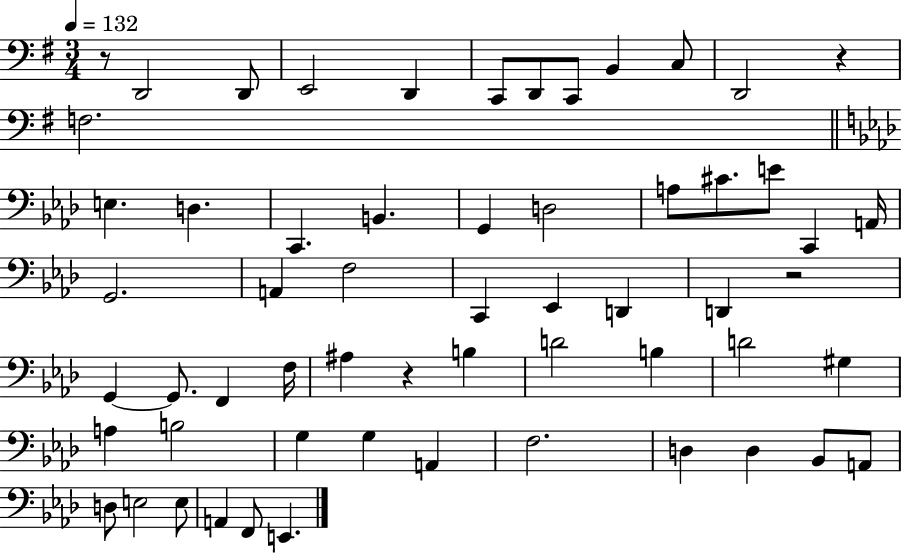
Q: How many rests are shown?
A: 4